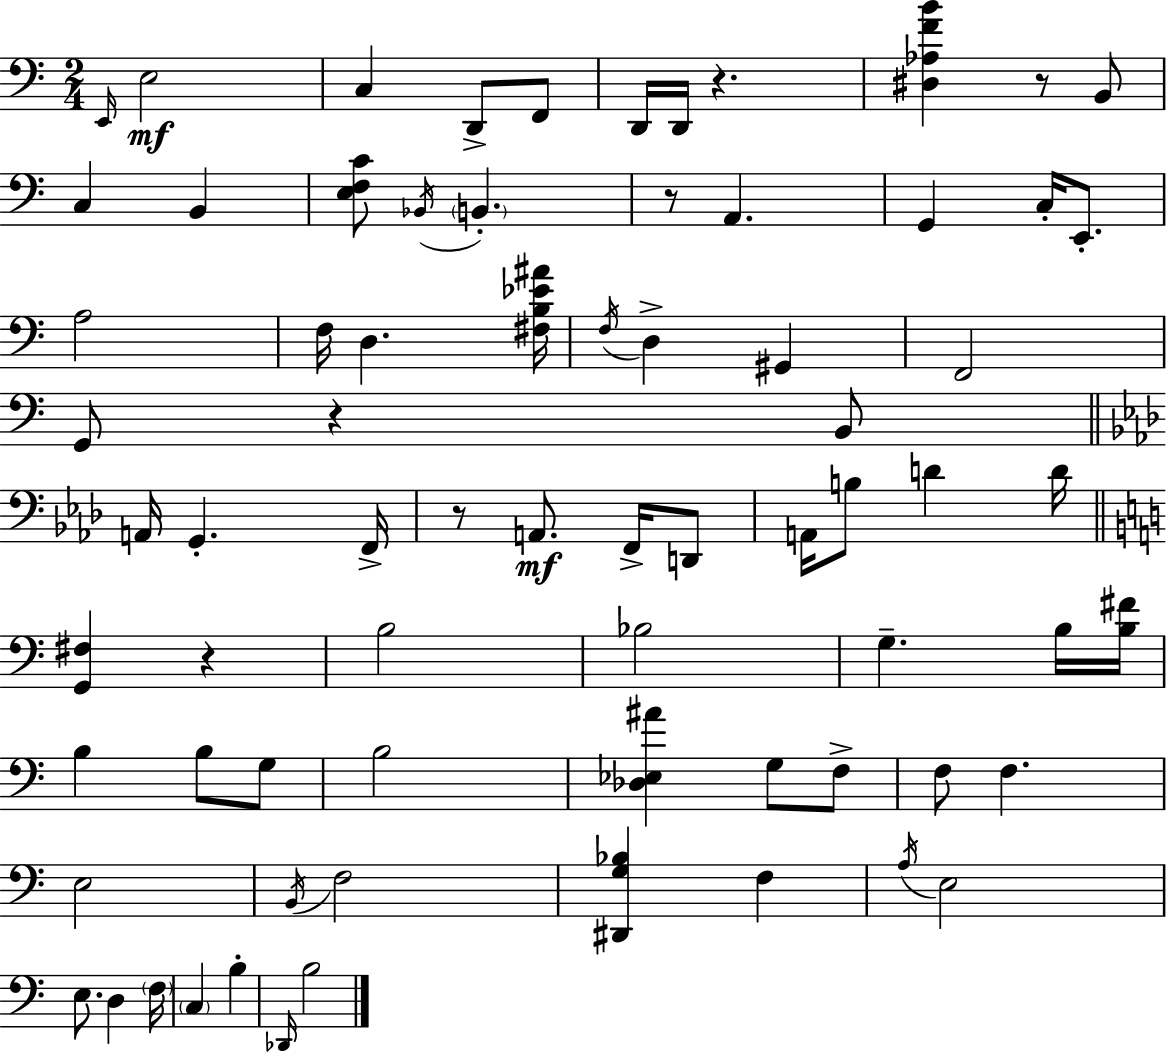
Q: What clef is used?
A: bass